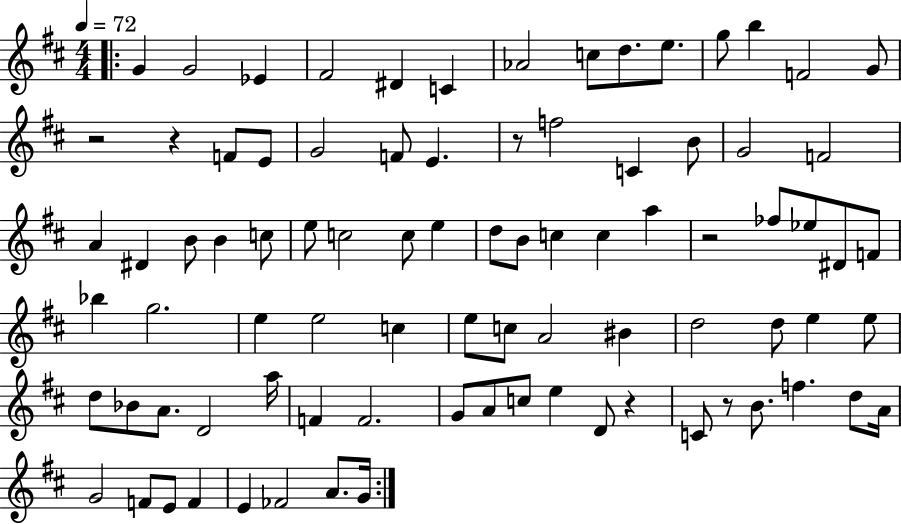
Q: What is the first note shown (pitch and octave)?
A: G4